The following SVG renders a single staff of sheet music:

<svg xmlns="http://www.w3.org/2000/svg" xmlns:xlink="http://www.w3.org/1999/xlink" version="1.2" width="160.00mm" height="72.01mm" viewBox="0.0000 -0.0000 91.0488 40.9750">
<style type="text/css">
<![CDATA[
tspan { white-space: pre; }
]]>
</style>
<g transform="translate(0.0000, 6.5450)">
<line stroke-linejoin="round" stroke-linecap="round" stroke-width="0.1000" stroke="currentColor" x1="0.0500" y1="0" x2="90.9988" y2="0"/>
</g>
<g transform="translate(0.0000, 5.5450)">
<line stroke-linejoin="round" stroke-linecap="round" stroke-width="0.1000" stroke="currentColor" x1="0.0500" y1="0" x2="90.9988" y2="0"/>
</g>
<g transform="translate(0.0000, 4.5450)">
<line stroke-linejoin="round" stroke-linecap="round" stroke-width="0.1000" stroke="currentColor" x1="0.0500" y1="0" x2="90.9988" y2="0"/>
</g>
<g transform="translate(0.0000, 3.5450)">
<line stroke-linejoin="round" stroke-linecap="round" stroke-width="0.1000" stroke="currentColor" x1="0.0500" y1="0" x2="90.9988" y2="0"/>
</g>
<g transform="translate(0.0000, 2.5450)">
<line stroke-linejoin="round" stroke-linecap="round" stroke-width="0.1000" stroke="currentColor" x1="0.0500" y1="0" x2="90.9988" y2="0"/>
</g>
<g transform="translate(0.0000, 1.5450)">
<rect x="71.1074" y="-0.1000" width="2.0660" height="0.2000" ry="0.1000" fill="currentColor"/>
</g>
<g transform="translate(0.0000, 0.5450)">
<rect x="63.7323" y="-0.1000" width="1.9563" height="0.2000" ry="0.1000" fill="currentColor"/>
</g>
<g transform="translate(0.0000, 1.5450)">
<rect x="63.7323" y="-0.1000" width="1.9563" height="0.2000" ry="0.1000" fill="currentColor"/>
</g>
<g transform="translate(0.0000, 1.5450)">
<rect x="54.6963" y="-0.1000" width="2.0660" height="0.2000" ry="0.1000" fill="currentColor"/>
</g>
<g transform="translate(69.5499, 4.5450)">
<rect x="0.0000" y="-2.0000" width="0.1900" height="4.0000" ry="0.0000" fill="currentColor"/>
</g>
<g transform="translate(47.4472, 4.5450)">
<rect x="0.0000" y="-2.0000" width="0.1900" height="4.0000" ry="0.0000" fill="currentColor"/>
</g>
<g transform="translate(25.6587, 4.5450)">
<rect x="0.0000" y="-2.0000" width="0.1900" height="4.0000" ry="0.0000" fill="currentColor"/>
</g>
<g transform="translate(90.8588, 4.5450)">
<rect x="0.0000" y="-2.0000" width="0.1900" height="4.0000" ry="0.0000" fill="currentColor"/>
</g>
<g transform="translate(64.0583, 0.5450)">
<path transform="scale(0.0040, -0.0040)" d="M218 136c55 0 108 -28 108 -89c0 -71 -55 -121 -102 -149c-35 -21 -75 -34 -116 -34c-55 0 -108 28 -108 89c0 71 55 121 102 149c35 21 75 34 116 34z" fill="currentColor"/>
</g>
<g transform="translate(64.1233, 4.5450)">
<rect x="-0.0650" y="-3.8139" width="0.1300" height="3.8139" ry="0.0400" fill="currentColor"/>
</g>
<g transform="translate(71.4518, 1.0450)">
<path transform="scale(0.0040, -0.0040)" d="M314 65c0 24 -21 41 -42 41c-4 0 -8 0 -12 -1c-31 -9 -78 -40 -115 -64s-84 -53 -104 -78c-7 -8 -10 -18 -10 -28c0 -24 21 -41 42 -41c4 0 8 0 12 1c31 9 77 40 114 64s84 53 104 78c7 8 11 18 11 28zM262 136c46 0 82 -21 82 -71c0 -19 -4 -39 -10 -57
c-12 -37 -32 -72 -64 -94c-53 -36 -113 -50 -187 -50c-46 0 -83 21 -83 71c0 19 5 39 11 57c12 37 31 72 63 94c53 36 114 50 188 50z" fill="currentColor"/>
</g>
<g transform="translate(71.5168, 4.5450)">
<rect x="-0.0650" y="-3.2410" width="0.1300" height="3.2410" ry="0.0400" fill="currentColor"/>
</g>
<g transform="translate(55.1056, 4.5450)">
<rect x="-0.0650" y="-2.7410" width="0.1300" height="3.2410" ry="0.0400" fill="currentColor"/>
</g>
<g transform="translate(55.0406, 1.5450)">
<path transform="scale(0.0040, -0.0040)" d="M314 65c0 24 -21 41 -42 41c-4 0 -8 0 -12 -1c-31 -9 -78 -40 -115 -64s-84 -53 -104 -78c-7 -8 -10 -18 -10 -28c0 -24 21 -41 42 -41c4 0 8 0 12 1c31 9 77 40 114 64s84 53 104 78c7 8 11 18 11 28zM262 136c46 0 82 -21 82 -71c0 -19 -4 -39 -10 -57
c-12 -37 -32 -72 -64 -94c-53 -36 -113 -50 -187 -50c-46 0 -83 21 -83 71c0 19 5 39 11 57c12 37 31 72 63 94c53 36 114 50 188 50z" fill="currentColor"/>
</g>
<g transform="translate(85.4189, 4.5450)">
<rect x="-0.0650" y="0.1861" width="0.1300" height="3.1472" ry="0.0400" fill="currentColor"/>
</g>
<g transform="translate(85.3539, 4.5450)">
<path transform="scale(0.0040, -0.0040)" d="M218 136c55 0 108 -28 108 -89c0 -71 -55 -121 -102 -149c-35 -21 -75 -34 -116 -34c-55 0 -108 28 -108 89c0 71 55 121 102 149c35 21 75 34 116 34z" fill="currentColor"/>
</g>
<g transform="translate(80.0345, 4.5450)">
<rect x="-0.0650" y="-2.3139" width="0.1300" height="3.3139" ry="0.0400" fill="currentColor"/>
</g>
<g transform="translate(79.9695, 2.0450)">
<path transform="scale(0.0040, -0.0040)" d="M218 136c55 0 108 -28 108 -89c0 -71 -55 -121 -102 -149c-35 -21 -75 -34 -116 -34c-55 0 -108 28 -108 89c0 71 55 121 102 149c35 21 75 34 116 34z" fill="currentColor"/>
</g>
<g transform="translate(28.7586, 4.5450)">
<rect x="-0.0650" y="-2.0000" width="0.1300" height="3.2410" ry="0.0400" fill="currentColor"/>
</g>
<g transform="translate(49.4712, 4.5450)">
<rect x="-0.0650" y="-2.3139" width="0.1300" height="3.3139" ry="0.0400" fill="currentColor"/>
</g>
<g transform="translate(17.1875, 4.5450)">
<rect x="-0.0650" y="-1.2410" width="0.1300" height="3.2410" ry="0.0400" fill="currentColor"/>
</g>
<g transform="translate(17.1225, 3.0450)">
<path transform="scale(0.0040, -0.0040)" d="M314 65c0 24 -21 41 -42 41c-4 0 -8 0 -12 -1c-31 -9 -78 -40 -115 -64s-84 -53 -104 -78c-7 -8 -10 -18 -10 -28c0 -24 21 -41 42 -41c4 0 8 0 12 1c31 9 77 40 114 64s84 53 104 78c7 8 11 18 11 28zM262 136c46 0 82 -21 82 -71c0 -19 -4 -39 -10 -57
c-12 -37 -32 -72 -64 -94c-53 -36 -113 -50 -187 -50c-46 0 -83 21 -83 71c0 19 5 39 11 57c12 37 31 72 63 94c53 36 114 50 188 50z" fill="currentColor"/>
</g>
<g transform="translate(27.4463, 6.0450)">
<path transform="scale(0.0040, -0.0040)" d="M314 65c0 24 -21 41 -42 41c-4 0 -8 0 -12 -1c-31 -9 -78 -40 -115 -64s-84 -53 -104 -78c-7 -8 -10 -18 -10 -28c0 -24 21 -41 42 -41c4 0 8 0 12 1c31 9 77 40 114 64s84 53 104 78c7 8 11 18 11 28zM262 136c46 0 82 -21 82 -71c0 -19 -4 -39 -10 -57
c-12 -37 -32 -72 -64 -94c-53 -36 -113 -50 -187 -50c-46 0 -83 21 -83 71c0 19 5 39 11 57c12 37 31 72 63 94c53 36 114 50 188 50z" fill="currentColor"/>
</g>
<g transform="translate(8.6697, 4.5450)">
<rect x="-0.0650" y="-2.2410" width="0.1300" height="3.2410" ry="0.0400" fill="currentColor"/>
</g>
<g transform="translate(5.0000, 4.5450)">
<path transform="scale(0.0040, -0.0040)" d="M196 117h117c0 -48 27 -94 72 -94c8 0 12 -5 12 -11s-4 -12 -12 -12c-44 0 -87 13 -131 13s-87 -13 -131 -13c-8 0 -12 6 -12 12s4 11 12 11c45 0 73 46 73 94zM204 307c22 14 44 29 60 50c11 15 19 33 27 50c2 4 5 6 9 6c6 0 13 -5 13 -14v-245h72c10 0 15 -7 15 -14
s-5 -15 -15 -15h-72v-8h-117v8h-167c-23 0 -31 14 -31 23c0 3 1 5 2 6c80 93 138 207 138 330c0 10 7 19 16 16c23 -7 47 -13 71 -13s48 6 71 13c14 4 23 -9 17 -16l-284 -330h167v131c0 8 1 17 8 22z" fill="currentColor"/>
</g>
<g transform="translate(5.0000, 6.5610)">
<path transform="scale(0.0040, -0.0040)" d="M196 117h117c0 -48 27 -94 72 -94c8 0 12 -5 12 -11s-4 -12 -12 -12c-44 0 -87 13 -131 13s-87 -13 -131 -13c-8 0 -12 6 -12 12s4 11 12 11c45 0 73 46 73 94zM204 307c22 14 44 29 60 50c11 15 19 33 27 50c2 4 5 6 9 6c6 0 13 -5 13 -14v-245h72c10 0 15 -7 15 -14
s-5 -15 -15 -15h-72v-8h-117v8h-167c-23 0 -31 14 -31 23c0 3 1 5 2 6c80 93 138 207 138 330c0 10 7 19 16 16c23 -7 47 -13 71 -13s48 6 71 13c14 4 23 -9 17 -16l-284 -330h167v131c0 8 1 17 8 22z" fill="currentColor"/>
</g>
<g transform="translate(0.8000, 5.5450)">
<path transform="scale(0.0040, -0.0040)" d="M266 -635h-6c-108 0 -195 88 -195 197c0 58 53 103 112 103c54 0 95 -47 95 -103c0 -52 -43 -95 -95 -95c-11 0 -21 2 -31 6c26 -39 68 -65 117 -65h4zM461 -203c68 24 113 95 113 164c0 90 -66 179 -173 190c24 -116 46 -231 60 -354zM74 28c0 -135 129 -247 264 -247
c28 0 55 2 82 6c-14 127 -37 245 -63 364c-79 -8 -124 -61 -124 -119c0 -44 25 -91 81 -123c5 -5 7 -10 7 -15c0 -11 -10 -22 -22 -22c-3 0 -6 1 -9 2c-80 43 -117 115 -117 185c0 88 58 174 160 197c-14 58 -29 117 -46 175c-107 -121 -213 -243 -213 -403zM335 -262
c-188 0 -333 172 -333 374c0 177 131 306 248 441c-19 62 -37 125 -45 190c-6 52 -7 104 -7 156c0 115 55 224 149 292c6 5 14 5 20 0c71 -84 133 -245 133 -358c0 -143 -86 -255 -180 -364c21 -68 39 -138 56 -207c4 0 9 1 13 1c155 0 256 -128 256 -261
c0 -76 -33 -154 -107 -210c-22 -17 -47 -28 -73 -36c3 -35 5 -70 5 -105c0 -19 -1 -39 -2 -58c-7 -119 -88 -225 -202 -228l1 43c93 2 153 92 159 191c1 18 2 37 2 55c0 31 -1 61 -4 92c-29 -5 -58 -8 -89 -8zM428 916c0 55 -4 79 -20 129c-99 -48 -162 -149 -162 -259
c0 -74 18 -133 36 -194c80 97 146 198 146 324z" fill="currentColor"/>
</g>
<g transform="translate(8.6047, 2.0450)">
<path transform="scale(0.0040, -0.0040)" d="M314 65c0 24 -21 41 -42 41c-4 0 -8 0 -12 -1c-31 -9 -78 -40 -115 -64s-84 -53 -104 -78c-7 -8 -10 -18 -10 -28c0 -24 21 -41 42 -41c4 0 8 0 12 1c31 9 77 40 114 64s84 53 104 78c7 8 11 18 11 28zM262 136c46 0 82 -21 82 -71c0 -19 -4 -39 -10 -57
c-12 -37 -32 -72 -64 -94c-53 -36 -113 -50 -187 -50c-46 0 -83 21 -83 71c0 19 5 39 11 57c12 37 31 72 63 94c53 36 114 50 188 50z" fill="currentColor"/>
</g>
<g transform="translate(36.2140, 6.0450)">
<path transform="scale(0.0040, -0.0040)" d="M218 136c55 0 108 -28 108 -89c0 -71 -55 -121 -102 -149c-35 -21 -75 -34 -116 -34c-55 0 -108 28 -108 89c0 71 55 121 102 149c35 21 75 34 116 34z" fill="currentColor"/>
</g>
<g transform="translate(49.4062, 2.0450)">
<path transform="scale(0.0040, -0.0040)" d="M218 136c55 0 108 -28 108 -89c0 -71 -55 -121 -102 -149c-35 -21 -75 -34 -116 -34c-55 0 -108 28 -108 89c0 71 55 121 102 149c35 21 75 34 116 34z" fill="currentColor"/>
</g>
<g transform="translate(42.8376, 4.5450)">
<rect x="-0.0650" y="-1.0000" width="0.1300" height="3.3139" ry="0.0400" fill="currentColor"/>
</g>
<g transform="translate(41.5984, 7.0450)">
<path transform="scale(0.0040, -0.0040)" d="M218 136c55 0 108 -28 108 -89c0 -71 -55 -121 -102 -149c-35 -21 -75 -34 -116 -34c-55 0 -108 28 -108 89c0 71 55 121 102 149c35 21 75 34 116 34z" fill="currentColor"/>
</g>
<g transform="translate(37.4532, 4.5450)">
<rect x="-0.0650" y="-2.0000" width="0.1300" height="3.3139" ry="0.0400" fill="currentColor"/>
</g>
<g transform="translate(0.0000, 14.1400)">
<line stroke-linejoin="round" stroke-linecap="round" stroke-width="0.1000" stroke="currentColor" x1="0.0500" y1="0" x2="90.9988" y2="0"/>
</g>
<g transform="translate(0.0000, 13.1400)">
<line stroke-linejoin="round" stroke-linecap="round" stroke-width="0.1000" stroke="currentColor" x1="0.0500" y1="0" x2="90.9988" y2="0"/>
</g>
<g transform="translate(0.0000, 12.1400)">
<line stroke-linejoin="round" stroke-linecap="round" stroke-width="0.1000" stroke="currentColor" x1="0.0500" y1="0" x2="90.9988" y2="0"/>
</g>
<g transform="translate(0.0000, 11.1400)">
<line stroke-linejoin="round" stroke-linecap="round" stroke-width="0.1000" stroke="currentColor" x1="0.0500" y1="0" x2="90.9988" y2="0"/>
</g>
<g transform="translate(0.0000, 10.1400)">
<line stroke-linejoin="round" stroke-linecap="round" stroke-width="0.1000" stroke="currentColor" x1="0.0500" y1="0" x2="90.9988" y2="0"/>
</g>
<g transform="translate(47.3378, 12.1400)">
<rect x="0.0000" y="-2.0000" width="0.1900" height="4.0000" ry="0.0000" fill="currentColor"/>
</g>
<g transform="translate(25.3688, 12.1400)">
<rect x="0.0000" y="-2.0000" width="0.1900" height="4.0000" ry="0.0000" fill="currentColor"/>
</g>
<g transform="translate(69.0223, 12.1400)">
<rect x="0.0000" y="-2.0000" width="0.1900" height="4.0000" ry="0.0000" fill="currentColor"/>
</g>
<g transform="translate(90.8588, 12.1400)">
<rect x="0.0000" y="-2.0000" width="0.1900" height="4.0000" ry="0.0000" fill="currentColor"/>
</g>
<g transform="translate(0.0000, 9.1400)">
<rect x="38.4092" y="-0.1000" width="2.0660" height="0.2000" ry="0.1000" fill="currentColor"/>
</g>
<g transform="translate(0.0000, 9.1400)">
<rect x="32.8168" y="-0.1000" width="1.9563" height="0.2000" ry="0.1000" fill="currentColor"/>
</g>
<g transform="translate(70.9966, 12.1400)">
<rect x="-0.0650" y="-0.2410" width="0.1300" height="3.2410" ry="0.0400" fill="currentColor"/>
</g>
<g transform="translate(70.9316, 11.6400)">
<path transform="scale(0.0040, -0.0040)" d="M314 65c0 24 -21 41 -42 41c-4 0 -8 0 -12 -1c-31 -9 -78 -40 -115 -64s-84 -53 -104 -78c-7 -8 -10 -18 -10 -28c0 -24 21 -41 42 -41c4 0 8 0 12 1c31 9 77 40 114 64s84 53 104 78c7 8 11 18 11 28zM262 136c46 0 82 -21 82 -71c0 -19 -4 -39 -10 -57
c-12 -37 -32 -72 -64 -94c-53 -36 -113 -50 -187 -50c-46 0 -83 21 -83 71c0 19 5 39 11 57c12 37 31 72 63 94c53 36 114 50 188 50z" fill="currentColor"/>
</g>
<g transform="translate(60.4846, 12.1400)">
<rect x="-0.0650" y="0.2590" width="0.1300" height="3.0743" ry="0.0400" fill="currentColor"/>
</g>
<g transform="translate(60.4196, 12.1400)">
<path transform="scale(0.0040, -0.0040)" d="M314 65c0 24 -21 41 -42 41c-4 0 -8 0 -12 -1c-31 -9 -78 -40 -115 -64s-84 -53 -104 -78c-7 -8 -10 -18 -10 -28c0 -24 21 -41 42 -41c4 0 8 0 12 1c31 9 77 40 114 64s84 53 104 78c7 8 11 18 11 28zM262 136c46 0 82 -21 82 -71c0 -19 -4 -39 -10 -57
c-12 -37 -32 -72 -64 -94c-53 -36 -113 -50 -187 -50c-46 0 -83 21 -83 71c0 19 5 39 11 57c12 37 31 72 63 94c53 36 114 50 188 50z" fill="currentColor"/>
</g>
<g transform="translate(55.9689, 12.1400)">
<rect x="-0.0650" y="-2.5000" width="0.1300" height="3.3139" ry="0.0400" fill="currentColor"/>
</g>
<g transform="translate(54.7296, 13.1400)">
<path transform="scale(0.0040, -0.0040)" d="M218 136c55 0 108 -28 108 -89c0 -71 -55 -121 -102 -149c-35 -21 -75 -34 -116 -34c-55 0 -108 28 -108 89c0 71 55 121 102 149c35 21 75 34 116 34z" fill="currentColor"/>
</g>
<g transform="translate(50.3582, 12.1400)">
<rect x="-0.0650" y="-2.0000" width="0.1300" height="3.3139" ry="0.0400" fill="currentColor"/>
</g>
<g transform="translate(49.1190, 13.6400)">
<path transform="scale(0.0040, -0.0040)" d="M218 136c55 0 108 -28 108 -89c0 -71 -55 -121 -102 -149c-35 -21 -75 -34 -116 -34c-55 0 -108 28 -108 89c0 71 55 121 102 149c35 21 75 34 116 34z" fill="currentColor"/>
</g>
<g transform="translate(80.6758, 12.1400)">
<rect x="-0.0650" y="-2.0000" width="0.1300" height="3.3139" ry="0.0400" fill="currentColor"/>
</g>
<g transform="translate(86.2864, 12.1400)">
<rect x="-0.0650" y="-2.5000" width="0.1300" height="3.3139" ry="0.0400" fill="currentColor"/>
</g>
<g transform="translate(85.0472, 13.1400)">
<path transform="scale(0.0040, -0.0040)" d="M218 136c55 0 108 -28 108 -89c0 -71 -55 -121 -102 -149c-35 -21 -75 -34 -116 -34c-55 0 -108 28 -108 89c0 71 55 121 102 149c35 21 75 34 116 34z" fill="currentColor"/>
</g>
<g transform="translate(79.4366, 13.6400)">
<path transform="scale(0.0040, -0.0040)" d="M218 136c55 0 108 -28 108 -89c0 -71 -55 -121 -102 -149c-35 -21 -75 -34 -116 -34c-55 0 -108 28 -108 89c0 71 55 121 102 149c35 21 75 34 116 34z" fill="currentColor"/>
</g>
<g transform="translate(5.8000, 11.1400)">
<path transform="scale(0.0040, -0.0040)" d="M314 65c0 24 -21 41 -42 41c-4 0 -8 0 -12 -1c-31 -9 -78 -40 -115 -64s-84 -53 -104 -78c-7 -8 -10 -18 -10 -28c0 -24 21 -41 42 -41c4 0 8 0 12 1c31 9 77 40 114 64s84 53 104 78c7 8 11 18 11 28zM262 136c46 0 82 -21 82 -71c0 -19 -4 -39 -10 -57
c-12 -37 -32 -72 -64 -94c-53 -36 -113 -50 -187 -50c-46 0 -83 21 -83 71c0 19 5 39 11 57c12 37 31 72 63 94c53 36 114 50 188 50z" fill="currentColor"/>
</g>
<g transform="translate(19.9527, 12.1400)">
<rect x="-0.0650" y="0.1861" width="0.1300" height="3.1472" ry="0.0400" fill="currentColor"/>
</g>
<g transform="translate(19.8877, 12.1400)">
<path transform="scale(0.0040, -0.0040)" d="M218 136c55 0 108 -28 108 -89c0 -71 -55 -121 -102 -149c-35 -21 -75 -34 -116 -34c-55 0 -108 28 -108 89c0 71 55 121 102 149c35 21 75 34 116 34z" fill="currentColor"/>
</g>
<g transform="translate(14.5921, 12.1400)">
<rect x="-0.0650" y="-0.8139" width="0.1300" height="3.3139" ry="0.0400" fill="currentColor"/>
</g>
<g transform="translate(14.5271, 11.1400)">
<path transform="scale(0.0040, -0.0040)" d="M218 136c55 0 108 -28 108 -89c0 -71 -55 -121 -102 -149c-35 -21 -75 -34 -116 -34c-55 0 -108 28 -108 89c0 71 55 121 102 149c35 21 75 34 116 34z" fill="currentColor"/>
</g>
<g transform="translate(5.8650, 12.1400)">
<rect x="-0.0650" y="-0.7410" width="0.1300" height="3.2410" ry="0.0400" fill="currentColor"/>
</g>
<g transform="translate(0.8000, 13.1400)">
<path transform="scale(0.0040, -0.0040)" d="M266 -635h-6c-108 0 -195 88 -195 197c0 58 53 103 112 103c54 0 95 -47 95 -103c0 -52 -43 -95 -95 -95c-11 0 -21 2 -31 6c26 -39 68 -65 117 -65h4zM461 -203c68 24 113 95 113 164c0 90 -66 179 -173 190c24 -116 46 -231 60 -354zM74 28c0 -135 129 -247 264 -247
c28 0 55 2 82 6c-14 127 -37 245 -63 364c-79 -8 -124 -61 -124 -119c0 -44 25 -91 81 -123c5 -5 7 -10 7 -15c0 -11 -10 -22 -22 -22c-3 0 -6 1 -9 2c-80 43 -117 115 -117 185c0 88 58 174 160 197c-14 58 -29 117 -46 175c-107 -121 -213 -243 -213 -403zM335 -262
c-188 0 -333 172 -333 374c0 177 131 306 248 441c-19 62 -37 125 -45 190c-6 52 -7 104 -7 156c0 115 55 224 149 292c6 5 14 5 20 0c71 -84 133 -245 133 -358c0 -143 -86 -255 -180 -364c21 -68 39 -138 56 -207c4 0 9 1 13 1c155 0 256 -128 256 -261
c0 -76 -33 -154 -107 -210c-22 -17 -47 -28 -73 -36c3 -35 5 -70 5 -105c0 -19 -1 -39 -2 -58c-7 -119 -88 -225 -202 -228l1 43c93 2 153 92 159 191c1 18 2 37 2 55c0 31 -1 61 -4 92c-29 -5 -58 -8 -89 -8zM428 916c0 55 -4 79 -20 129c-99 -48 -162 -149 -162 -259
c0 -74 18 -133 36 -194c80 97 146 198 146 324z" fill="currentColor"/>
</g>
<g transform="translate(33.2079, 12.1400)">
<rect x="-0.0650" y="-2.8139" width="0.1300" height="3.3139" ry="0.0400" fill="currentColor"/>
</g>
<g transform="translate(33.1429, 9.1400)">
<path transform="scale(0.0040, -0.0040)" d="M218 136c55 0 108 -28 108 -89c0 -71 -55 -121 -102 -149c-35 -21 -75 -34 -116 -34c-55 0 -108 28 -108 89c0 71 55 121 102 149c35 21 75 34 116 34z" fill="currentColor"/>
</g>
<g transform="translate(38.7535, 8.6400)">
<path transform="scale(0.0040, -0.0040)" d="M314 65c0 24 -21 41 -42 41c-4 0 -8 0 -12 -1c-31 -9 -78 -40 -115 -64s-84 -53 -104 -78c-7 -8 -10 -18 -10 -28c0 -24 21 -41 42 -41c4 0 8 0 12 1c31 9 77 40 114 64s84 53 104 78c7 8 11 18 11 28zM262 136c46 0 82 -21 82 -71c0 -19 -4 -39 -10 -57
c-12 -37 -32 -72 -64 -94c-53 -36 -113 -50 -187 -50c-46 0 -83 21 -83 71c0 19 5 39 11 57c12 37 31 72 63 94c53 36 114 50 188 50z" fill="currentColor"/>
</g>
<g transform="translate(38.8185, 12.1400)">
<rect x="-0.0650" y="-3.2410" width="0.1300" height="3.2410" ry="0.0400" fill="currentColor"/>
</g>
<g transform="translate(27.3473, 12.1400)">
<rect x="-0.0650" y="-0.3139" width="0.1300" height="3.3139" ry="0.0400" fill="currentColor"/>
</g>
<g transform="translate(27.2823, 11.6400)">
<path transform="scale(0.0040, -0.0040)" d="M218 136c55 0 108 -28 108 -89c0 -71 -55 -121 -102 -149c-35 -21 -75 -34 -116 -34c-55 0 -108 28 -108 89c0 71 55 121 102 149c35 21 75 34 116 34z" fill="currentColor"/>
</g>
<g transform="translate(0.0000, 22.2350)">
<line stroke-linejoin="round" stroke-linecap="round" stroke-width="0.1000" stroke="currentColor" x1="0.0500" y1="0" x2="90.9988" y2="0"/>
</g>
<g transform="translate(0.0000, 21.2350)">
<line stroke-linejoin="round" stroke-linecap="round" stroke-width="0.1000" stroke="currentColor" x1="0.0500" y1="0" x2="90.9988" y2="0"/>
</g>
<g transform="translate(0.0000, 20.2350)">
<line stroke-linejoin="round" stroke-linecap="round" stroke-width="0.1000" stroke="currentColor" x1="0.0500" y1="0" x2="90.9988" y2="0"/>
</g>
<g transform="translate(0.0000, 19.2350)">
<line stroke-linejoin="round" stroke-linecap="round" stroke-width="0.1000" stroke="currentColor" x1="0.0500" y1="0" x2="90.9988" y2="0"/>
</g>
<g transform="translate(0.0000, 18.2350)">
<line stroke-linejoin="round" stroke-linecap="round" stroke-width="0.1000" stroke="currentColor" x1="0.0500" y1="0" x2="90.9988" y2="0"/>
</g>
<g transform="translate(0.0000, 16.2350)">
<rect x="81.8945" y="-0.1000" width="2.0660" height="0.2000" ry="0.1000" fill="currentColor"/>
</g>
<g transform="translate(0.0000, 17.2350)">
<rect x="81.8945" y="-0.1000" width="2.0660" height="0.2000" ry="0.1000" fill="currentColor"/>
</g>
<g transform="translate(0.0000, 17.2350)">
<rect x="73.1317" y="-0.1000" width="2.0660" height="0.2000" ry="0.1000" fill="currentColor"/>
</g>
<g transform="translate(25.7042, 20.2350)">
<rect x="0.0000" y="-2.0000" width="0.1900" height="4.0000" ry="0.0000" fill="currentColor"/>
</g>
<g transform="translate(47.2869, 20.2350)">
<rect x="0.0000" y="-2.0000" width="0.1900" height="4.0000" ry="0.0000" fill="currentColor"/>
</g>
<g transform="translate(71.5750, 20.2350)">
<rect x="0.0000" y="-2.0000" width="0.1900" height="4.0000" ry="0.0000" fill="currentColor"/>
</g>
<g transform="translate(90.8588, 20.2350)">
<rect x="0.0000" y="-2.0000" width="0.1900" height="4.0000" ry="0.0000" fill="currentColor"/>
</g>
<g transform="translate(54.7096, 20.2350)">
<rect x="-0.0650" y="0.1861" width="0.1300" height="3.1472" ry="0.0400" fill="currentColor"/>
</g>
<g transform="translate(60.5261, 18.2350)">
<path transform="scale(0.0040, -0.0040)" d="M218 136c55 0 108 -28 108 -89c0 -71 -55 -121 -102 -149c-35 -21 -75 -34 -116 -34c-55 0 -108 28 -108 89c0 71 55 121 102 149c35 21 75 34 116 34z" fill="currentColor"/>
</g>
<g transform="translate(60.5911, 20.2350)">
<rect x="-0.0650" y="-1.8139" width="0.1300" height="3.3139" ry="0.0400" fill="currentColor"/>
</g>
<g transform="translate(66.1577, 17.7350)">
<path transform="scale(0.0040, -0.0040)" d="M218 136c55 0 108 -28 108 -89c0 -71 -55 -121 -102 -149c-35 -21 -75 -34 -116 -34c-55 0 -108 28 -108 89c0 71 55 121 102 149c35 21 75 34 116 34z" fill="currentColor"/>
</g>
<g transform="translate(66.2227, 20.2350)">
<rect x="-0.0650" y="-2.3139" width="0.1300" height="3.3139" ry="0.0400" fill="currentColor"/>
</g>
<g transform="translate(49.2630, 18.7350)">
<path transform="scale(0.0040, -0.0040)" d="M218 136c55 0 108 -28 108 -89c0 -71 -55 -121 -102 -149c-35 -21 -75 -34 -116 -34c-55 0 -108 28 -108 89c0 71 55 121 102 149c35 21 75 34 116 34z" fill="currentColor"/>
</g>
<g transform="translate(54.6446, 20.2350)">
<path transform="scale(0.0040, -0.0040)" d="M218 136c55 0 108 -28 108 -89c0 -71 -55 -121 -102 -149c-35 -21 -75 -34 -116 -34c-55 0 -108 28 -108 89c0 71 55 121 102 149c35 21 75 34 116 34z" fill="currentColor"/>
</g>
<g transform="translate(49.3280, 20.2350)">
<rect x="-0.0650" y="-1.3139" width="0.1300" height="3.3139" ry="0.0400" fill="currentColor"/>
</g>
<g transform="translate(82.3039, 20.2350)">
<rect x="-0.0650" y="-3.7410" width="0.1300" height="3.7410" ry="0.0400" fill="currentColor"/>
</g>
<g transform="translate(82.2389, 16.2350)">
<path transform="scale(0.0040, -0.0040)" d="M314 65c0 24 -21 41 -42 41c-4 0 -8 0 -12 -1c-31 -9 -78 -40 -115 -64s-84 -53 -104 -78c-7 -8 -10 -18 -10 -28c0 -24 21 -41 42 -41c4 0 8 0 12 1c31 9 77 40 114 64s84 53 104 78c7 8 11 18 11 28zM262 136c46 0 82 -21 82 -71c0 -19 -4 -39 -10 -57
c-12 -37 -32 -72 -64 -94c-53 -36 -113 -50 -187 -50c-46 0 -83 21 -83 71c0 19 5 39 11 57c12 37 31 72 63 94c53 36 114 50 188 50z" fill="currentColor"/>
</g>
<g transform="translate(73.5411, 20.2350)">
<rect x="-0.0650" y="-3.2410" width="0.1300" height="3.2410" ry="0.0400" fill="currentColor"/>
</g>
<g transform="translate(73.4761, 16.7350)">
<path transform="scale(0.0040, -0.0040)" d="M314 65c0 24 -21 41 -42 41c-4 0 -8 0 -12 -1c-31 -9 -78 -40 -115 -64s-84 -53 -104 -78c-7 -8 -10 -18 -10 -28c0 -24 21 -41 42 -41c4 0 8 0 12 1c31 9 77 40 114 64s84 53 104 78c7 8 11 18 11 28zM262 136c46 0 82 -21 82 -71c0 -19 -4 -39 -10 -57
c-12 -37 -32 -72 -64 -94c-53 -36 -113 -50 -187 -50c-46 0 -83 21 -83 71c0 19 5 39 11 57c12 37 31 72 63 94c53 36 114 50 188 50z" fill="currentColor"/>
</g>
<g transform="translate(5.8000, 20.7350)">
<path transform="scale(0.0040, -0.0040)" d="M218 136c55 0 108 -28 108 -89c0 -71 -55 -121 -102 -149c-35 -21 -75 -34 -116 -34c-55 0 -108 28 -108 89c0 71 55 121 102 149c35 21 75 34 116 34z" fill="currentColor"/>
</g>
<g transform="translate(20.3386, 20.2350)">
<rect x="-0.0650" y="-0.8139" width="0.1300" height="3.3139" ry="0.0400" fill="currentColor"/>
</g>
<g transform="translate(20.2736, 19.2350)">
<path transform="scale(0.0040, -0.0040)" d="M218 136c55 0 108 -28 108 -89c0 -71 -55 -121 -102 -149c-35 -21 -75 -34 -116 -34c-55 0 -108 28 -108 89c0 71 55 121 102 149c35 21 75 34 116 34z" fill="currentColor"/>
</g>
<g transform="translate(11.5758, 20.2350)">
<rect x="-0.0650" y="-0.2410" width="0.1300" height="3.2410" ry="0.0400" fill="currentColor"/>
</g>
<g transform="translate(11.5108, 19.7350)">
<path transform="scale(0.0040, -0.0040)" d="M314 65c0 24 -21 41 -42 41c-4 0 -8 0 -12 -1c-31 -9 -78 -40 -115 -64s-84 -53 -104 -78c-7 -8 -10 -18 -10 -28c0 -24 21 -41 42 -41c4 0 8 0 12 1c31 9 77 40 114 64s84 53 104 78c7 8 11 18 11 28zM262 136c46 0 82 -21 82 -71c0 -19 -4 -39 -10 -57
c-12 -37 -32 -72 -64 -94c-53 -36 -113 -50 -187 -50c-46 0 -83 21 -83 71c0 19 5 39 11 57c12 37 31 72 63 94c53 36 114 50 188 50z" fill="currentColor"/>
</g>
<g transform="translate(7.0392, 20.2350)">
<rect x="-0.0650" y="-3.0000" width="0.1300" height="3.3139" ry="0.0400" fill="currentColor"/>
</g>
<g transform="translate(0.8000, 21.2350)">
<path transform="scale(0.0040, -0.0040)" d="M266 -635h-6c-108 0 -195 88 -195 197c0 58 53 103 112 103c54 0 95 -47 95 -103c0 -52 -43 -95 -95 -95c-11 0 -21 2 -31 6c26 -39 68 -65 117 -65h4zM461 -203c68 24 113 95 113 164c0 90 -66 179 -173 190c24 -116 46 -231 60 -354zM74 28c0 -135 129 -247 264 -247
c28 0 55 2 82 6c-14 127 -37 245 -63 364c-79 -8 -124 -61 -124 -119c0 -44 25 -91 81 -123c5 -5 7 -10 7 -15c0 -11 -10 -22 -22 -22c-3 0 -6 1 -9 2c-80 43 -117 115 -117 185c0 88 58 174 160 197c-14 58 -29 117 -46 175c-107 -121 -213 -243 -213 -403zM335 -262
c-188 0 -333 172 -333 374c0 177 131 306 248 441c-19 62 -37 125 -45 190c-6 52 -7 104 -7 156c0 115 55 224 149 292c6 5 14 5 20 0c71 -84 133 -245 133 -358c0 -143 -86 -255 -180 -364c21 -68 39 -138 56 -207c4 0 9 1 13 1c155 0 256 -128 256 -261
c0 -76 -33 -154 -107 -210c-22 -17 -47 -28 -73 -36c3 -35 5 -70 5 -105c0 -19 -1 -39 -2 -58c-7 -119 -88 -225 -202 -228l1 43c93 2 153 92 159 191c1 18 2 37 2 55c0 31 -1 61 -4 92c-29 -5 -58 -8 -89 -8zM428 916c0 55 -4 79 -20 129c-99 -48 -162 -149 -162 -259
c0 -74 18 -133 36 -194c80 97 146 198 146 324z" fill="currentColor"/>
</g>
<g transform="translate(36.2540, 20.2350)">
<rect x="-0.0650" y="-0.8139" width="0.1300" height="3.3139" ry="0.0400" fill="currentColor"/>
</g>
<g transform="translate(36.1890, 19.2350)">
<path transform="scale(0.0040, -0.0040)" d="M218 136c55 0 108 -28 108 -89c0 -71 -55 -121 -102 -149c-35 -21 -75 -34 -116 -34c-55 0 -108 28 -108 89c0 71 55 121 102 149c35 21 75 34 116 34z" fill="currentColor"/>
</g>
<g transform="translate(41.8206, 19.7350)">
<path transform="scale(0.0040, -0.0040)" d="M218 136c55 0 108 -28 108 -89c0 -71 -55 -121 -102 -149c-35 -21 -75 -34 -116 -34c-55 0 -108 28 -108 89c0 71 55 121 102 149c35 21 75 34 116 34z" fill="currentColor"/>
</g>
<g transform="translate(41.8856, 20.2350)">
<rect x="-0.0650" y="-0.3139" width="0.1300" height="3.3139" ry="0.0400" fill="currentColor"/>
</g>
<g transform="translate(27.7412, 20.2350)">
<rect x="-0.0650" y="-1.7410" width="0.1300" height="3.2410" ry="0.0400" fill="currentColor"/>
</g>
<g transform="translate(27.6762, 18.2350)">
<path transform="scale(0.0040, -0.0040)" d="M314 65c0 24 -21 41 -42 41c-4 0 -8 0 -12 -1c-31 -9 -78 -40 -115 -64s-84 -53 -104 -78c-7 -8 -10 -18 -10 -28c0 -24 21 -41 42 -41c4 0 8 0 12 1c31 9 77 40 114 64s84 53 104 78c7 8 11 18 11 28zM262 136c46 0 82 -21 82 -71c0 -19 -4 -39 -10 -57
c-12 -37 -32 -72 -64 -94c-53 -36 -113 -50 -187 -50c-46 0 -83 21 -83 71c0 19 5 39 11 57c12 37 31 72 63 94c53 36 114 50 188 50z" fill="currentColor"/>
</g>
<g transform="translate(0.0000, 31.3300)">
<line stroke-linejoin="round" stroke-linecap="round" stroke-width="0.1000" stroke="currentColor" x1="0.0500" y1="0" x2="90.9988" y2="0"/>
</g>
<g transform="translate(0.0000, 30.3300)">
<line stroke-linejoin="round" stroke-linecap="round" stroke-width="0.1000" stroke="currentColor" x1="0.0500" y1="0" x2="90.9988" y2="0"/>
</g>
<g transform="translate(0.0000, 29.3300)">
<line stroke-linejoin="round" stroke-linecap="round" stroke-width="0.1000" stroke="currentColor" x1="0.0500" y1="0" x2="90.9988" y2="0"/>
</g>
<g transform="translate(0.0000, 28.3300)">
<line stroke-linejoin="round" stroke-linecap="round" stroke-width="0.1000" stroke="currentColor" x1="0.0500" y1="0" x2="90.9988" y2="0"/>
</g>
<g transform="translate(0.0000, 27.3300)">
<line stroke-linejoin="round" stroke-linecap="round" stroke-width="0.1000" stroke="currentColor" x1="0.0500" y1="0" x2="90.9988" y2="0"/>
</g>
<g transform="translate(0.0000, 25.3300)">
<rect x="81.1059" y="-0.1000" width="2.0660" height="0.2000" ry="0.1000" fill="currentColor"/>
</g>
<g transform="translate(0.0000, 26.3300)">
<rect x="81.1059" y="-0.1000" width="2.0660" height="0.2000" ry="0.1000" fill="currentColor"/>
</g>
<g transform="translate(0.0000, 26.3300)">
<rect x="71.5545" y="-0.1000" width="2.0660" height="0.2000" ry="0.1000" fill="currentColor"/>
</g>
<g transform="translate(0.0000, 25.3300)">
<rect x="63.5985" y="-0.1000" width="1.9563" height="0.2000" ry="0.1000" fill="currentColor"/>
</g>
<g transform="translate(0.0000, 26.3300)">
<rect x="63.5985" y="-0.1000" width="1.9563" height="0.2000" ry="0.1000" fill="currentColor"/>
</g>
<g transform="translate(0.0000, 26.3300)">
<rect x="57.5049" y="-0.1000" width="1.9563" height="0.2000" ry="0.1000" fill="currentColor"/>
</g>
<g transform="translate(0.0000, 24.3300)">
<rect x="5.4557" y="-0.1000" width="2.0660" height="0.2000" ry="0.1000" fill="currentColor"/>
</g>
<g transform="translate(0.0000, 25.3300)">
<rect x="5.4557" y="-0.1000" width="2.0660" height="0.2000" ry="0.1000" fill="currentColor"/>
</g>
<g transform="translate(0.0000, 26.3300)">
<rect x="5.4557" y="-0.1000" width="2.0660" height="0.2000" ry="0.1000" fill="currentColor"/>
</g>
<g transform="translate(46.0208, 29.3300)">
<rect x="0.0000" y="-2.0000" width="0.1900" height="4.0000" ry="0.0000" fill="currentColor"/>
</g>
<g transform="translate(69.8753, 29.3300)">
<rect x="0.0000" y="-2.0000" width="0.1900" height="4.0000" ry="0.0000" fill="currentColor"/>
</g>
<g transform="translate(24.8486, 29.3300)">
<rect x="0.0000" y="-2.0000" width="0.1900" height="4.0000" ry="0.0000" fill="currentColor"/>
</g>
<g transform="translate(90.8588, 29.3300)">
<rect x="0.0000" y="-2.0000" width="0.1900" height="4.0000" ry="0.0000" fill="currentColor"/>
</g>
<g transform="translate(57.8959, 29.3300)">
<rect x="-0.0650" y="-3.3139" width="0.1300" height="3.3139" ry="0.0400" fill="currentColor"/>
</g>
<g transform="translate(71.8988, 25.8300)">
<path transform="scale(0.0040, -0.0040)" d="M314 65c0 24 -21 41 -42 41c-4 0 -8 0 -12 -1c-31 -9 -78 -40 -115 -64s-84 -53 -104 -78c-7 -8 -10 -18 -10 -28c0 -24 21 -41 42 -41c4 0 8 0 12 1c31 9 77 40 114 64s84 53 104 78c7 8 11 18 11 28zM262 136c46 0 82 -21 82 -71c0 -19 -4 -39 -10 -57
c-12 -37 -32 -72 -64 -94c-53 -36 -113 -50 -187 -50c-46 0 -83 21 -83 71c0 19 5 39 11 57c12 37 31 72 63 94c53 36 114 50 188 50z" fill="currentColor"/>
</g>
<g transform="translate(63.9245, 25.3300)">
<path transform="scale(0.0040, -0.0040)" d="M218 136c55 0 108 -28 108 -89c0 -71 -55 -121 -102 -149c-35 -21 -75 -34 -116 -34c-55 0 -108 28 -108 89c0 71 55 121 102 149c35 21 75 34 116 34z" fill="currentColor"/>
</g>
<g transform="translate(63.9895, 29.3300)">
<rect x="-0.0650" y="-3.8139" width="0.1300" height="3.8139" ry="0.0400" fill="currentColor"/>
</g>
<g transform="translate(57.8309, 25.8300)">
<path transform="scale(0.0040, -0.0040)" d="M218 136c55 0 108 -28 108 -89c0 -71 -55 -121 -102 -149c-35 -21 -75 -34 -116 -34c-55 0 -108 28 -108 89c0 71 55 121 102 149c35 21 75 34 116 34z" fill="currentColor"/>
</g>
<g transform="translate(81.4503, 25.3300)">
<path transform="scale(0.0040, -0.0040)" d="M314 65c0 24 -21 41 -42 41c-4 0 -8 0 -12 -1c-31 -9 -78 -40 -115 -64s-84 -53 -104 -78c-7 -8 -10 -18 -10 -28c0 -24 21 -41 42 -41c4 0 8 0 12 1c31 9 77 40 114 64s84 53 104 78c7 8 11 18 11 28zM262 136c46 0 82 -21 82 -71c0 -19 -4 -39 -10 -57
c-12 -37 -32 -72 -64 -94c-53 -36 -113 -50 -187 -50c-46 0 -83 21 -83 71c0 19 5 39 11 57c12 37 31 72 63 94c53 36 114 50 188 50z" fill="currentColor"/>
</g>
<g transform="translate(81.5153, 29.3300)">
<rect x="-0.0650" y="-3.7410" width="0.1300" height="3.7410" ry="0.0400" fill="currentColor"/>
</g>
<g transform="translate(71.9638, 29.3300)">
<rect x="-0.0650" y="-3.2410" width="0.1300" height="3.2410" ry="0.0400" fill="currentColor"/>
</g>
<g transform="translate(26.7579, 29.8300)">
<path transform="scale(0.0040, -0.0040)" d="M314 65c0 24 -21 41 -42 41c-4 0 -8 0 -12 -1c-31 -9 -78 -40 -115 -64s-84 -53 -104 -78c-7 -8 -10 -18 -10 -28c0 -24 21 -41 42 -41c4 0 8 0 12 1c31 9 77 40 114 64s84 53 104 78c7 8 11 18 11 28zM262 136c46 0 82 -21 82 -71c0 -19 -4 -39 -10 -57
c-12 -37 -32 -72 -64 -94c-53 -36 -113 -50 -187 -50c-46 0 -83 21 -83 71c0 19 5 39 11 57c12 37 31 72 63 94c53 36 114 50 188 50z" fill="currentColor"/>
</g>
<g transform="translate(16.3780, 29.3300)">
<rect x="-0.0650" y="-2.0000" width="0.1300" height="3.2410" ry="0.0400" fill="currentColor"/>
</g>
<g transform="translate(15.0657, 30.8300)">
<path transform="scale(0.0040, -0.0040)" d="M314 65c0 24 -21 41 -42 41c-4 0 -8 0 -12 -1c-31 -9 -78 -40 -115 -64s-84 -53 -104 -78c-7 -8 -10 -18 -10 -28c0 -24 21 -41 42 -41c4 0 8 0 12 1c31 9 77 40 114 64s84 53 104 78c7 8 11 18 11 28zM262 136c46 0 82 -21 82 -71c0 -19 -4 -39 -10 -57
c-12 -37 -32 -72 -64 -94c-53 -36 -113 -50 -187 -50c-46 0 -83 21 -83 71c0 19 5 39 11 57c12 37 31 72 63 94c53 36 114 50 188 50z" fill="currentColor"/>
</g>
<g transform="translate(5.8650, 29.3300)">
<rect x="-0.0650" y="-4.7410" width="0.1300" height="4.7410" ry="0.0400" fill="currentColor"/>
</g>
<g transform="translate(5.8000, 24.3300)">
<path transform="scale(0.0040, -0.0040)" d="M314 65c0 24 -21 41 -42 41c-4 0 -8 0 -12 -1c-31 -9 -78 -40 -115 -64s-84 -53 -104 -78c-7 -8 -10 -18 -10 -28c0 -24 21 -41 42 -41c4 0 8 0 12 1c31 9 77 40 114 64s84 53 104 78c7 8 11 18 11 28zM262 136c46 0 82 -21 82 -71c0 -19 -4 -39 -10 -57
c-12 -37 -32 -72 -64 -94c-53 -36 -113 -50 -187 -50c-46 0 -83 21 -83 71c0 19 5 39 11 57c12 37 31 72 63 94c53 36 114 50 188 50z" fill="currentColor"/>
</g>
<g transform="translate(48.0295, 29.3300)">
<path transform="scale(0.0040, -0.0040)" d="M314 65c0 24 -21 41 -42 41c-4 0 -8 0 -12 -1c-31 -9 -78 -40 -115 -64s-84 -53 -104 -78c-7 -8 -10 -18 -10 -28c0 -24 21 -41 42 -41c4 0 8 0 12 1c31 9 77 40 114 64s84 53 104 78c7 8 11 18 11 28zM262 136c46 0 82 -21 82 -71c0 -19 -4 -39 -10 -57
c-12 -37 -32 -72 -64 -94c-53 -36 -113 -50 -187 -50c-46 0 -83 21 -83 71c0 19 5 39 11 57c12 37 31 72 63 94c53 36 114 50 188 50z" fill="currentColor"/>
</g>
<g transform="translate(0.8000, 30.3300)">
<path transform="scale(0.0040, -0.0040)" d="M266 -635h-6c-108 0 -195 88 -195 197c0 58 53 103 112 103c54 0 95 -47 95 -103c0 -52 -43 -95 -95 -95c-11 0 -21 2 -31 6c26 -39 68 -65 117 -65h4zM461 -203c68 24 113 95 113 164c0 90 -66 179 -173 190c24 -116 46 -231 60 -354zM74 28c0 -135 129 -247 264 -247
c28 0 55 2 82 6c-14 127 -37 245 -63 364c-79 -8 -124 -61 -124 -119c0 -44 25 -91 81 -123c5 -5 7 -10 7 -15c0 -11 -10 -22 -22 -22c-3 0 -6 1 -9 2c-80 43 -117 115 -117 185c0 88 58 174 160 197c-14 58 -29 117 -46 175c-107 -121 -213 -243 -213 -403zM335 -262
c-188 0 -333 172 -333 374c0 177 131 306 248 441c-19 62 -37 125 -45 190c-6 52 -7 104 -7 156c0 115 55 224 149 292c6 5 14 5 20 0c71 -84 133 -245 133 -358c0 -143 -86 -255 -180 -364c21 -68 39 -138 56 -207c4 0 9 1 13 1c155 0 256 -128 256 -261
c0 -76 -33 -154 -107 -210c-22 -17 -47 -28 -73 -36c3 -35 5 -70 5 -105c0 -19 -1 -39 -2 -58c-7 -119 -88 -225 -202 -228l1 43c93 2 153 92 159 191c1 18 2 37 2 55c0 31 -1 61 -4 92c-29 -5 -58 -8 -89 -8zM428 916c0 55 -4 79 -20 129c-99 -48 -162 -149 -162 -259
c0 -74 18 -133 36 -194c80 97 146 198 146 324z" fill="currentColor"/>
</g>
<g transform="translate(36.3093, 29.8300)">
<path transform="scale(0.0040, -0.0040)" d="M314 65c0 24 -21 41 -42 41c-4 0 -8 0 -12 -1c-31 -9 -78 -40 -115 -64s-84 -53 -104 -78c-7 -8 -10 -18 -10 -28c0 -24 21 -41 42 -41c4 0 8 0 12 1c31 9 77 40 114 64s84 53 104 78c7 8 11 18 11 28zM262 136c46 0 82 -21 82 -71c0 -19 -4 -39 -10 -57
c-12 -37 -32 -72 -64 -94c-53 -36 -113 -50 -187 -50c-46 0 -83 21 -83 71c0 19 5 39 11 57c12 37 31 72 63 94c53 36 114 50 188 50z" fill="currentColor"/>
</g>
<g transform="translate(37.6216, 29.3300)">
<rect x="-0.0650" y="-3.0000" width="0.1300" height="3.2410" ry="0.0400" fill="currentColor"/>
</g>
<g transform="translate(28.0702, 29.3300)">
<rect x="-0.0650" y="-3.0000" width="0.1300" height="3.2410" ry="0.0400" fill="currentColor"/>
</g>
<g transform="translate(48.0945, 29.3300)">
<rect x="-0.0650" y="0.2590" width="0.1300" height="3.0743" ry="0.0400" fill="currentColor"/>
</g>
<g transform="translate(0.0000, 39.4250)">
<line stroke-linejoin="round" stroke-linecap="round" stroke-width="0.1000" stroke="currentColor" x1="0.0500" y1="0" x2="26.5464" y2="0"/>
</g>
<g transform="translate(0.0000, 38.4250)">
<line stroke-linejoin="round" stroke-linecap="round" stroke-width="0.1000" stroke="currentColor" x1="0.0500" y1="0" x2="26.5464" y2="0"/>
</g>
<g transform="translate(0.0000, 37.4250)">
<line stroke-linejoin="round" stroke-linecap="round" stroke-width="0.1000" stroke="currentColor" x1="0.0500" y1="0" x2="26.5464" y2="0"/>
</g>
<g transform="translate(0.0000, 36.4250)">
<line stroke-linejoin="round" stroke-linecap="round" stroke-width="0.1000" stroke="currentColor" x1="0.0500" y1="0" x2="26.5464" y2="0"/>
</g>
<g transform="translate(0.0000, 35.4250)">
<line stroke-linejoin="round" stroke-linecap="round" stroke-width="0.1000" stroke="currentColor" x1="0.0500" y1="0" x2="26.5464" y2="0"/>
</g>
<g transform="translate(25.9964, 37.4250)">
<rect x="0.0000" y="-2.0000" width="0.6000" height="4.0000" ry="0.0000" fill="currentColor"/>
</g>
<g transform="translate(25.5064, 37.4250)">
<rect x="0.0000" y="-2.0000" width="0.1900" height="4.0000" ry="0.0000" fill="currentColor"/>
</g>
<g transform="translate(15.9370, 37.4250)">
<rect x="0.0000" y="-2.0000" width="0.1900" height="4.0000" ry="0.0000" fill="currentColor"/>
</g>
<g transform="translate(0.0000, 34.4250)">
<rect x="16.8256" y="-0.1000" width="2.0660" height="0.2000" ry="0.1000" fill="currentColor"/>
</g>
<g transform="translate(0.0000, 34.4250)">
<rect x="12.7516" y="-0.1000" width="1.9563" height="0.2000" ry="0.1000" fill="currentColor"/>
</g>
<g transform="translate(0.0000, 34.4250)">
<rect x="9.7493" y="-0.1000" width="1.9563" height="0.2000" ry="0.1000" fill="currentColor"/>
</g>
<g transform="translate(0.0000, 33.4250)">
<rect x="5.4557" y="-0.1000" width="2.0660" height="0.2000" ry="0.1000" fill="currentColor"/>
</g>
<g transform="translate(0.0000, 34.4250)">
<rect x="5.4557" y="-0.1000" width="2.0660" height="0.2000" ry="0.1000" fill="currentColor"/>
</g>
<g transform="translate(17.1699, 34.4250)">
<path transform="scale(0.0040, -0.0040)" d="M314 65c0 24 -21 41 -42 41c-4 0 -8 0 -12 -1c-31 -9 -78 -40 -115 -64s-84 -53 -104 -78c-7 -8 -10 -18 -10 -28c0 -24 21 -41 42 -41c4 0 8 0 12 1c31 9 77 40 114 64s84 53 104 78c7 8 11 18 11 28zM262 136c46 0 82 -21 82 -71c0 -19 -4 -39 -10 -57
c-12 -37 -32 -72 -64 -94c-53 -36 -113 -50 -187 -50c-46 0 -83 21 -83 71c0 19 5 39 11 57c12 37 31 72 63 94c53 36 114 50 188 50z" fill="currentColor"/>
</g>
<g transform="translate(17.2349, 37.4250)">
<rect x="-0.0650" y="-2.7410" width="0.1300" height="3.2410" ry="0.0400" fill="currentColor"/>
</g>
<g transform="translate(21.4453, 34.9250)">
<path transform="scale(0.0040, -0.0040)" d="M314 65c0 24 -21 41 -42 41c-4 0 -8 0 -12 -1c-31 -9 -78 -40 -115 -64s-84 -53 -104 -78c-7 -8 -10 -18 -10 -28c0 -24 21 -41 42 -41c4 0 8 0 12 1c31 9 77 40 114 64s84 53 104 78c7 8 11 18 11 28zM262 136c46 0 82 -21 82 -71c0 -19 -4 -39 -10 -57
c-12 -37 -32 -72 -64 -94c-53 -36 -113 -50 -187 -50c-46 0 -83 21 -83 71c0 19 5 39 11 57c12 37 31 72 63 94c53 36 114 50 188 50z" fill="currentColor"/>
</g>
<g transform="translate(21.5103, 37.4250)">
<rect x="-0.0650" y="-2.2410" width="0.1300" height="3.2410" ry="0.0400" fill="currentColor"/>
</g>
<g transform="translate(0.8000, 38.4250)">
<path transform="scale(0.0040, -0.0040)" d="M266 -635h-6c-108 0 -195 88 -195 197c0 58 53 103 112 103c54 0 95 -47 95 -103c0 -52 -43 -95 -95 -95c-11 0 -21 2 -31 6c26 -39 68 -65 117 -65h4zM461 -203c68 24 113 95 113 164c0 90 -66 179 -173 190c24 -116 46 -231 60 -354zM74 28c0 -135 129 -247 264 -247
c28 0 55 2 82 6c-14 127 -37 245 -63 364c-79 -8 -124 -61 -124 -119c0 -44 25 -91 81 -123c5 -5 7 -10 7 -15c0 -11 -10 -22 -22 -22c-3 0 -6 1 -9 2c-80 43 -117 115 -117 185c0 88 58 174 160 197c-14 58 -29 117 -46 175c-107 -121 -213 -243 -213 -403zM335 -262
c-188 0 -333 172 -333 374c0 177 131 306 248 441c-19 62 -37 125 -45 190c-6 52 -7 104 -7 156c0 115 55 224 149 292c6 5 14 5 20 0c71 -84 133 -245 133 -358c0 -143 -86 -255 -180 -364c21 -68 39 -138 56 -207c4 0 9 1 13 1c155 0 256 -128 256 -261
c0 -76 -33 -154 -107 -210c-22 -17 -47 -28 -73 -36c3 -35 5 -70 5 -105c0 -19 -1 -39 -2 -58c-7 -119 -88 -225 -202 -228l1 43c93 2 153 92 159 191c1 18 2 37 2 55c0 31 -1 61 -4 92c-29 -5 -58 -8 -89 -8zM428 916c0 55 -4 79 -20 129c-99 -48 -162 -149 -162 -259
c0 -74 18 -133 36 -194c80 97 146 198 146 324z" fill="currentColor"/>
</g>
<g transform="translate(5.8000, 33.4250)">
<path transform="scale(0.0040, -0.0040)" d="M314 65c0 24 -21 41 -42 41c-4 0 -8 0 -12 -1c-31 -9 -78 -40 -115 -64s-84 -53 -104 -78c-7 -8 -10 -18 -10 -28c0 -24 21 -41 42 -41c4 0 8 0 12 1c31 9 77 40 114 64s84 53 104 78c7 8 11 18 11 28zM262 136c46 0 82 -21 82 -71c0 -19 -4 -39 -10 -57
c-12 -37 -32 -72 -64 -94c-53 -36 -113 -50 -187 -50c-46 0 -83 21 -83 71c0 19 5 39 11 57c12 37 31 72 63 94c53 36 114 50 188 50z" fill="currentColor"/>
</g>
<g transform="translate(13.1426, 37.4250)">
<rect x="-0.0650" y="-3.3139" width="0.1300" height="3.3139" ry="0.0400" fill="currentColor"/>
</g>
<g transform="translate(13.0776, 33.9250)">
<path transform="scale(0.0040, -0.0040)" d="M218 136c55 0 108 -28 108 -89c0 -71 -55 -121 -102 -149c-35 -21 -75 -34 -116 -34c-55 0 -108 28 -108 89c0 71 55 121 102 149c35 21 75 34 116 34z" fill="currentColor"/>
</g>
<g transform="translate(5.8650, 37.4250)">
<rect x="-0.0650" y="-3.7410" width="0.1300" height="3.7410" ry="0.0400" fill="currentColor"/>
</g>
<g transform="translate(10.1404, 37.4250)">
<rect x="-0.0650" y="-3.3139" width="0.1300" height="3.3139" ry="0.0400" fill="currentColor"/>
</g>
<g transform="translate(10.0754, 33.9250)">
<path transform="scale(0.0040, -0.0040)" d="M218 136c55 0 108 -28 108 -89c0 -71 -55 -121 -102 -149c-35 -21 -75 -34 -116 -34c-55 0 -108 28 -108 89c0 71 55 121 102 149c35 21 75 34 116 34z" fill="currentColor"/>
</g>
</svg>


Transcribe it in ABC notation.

X:1
T:
M:4/4
L:1/8
K:C
g4 e4 | F4 F2 D2 | g2 a4 c'2 | b4 g2 B2 |
d4 d2 B2 | c2 a2 b4 | F2 G2 B4 | c4 F2 G2 |
A2 c4 d2 | f4 d2 c2 | e2 B2 f2 g2 | b4 c'4 |
e'4 F4 | A4 A4 | B4 b2 c'2 | b4 c'4 |
c'4 b2 b2 | a4 g4 |]